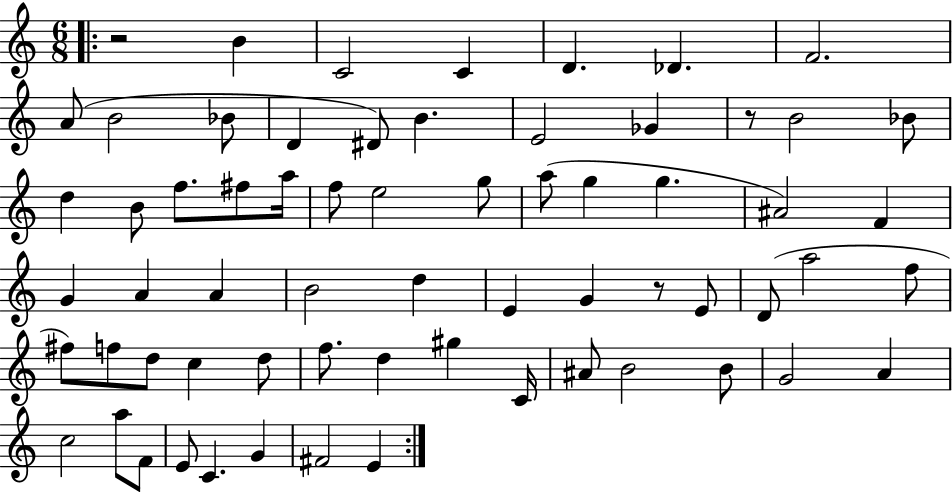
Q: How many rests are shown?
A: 3